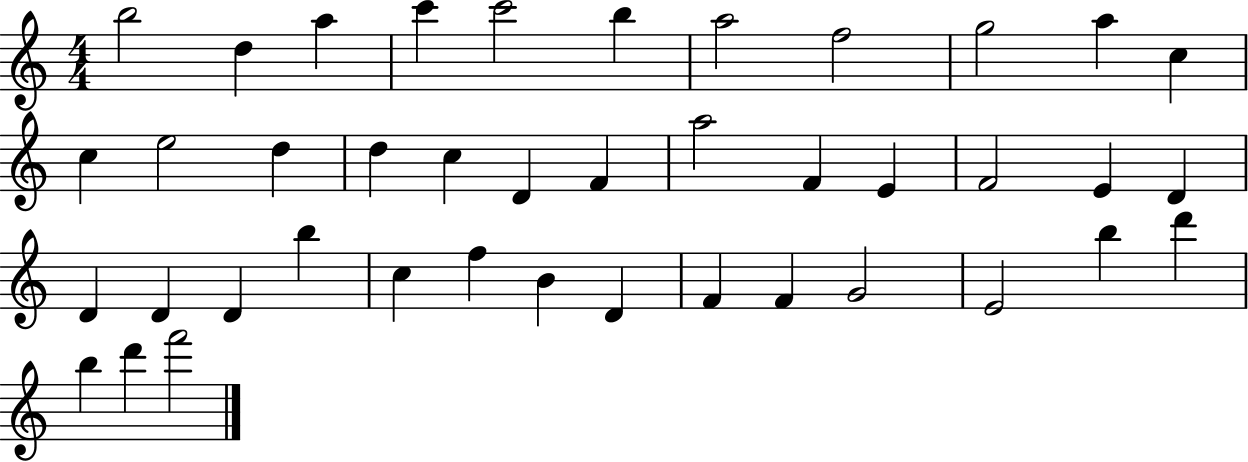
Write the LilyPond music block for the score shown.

{
  \clef treble
  \numericTimeSignature
  \time 4/4
  \key c \major
  b''2 d''4 a''4 | c'''4 c'''2 b''4 | a''2 f''2 | g''2 a''4 c''4 | \break c''4 e''2 d''4 | d''4 c''4 d'4 f'4 | a''2 f'4 e'4 | f'2 e'4 d'4 | \break d'4 d'4 d'4 b''4 | c''4 f''4 b'4 d'4 | f'4 f'4 g'2 | e'2 b''4 d'''4 | \break b''4 d'''4 f'''2 | \bar "|."
}